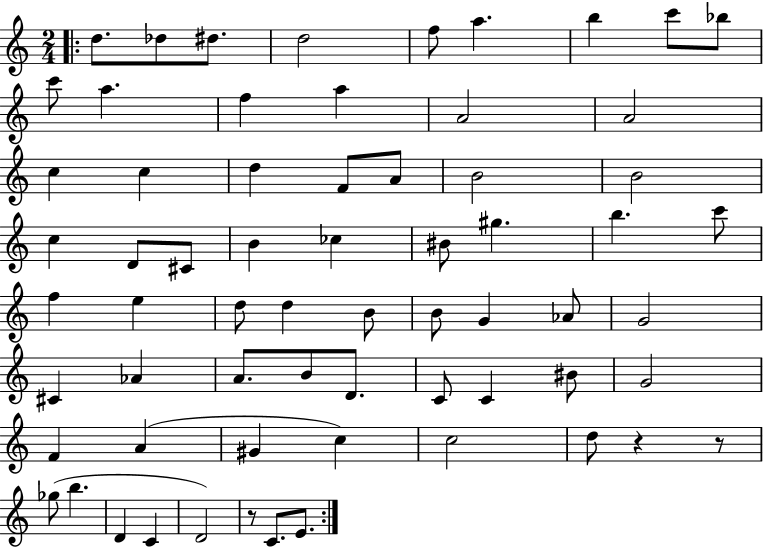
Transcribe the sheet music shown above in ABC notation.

X:1
T:
M:2/4
L:1/8
K:C
|: d3/2 _d ^d3/2 | d4 | f a3 | b2 c' _b |
c' a3 | f2 a2 | A4 | A4 |
c2 c2 | d2 F A | B4 | B4 |
c2 D ^C | B2 _c2 | ^B ^g3 | b3 c' |
f2 e2 | d d2 B | B G2 _A | G4 |
^C2 _A2 | A3/2 B D3/2 | C C2 ^B | G4 |
F2 (A2 | ^G2 c2) | c4 | d z2 z |
(_g b3 | D2 C2 | D4) | z C3/2 E3/2 :|